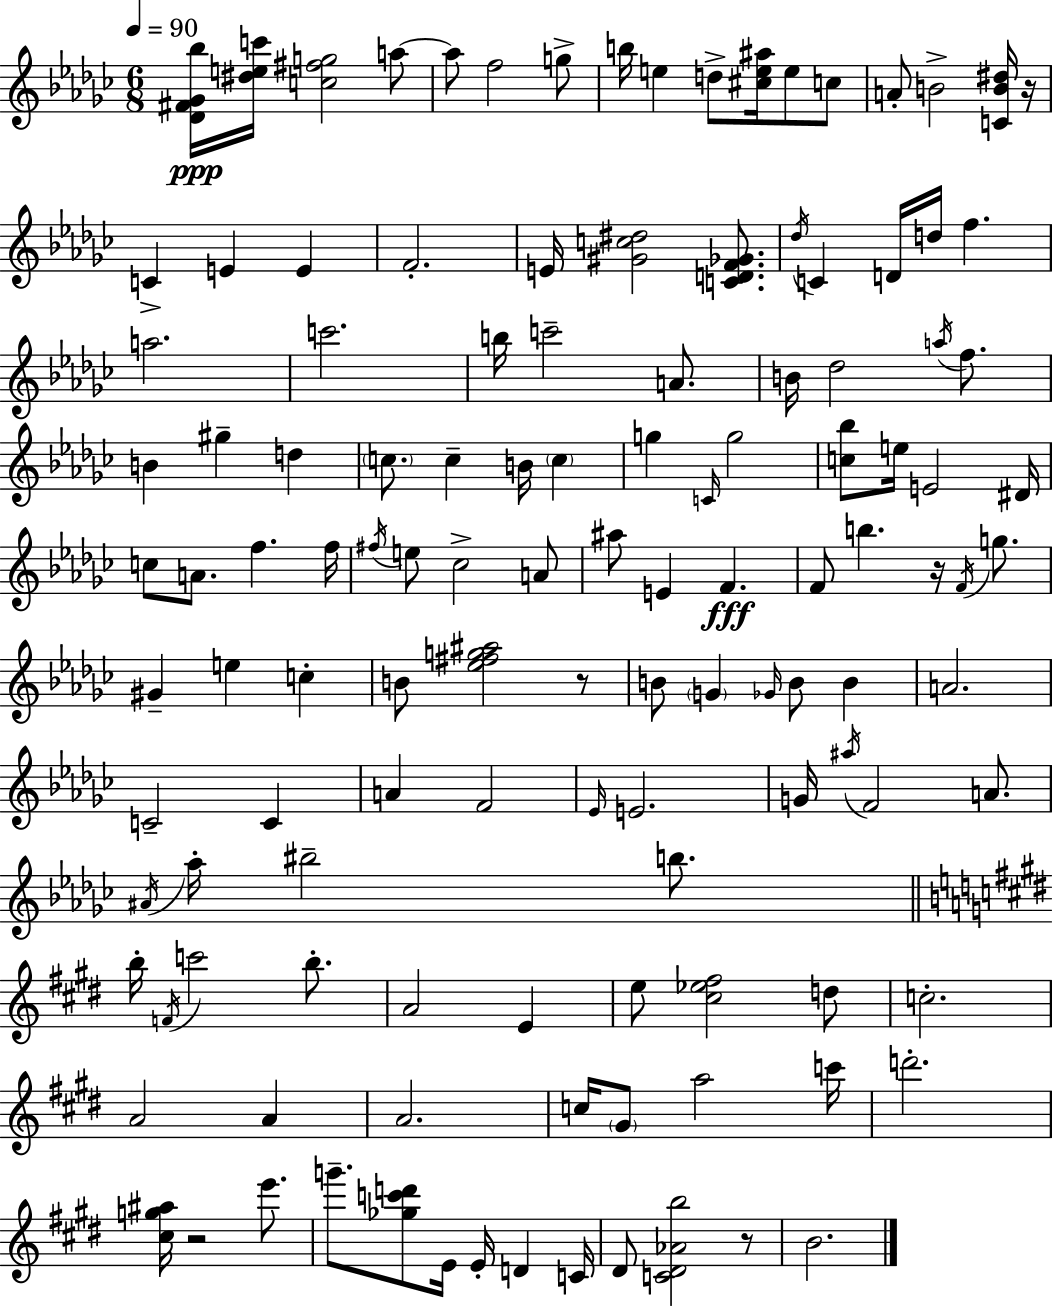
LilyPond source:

{
  \clef treble
  \numericTimeSignature
  \time 6/8
  \key ees \minor
  \tempo 4 = 90
  <des' fis' ges' bes''>16\ppp <dis'' e'' c'''>16 <c'' fis'' g''>2 a''8~ | a''8 f''2 g''8-> | b''16 e''4 d''8-> <cis'' e'' ais''>16 e''8 c''8 | a'8-. b'2-> <c' b' dis''>16 r16 | \break c'4-> e'4 e'4 | f'2.-. | e'16 <gis' c'' dis''>2 <c' d' f' ges'>8. | \acciaccatura { des''16 } c'4 d'16 d''16 f''4. | \break a''2. | c'''2. | b''16 c'''2-- a'8. | b'16 des''2 \acciaccatura { a''16 } f''8. | \break b'4 gis''4-- d''4 | \parenthesize c''8. c''4-- b'16 \parenthesize c''4 | g''4 \grace { c'16 } g''2 | <c'' bes''>8 e''16 e'2 dis'16 | \break c''8 a'8. f''4. f''16 | \acciaccatura { fis''16 } e''8 ces''2-> a'8 | ais''8 e'4 f'4.\fff | f'8 b''4. r16 \acciaccatura { f'16 } g''8. | \break gis'4-- e''4 c''4-. | b'8 <ees'' fis'' g'' ais''>2 r8 | b'8 \parenthesize g'4 \grace { ges'16 } b'8 b'4 | a'2. | \break c'2-- c'4 | a'4 f'2 | \grace { ees'16 } e'2. | g'16 \acciaccatura { ais''16 } f'2 a'8. | \break \acciaccatura { ais'16 } aes''16-. bis''2-- b''8. | \bar "||" \break \key e \major b''16-. \acciaccatura { f'16 } c'''2 b''8.-. | a'2 e'4 | e''8 <cis'' ees'' fis''>2 d''8 | c''2.-. | \break a'2 a'4 | a'2. | c''16 \parenthesize gis'8 a''2 c'''16 | d'''2.-. | \break <cis'' g'' ais''>16 r2 e'''8. | g'''8.-- <ges'' c''' d'''>8 e'16 e'16-. d'4 c'16 | dis'8 <c' dis' aes' b''>2 r8 | b'2. | \break \bar "|."
}